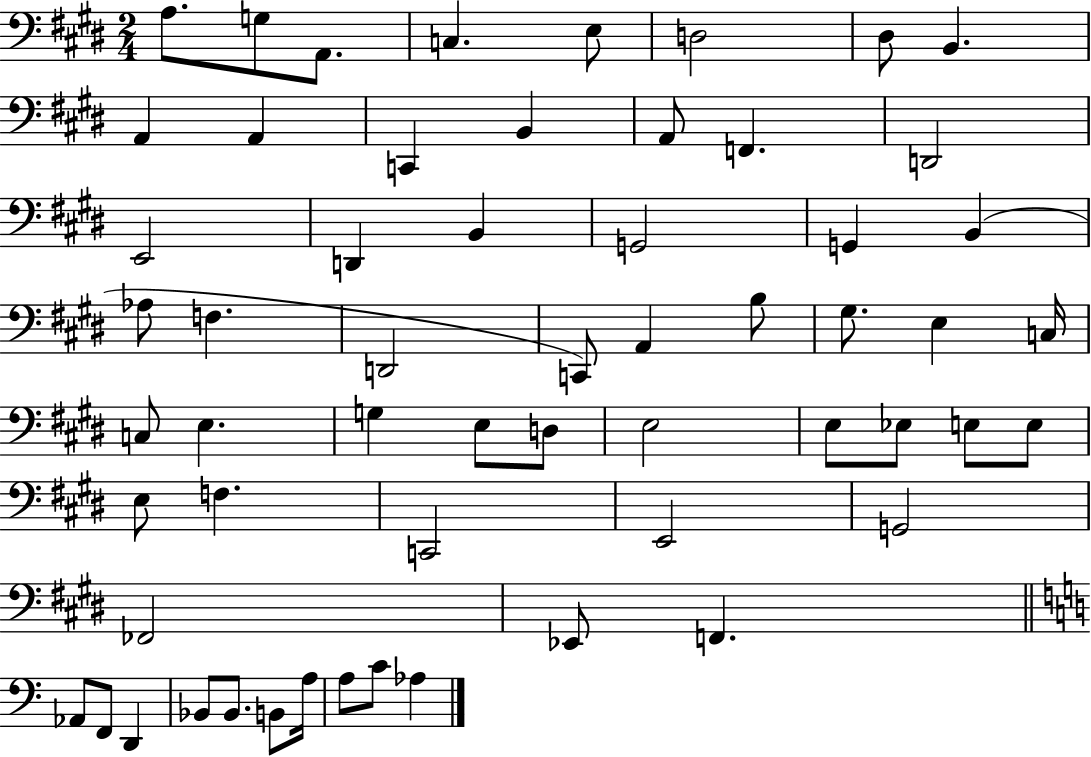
X:1
T:
M:2/4
L:1/8
K:E clef=bass
A,3/2 =G, A,,3/2 | =C,3 E, | =D,4 | D, B,,3 |
A,,2 A,,2 | =C,,2 B,,2 | A,, =F,,3 | =D,,4 |
E,,4 | =D,,2 B,,2 | =G,,4 | =G,,2 (B,,2 |
_A, =F,3 | =D,,4 | =C,,) A,,2 B, | G,3/2 E,2 =C,/2 |
=C, E,3 | =G,2 E, =D, | E,4 | E, _E, =E, =E, |
E, =F,3 | =C,,4 | E,,4 | =G,,4 |
_F,,4 | _E,, =F,,3 ||
K:Am clef=bass
_A,, F,, D,,2 | _B,, _B,,3/2 =B,, A,/2 | A, C _A,2 |]